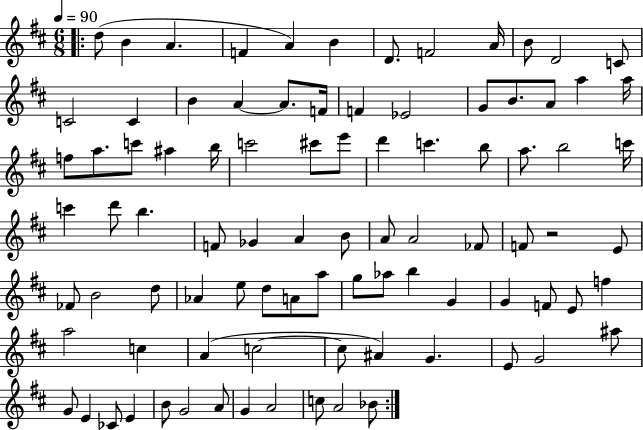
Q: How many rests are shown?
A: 1